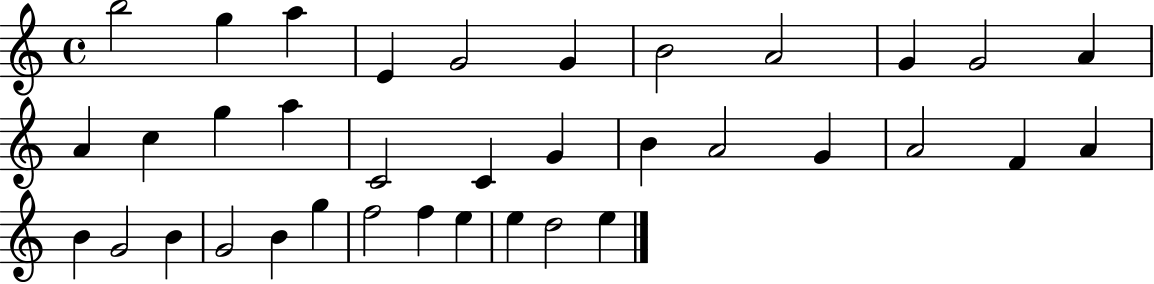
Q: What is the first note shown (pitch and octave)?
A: B5